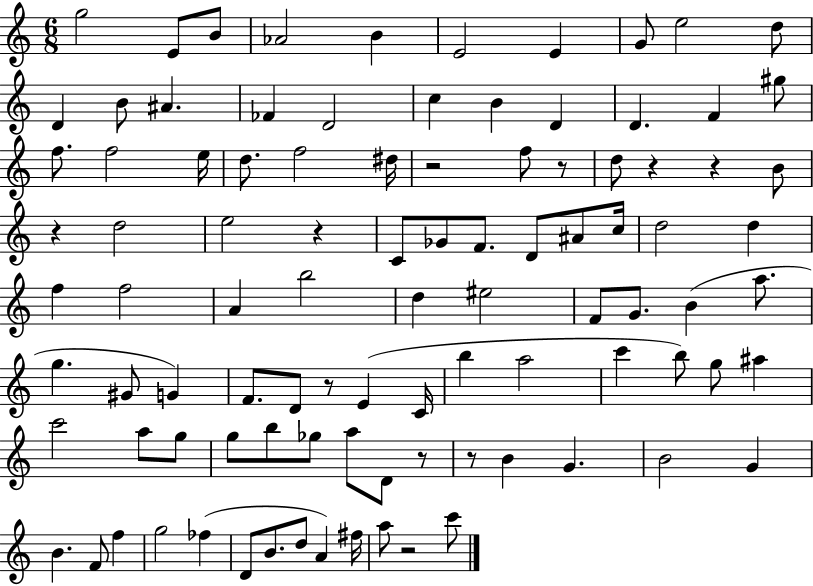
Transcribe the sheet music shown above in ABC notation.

X:1
T:
M:6/8
L:1/8
K:C
g4 E B | _A4 B2 | E4 E2 | G e4 d |
D2 B ^A3 | _F2 D4 | c2 B2 D2 | D3 F2 ^g |
f3/2 f4 e/2 | d3/2 f4 ^d/2 | z4 f z | d z2 z2 B |
z2 d4 | e4 z2 | C _G F3/2 D ^A c/2 | d4 d2 |
f2 f4 | A2 b4 | d2 ^e4 | F G3/2 (B2 a3/2 |
g3 ^G =G2) | F3/2 D z (E2 C/2 | b2 a4 | c'2 b) g ^a2 |
c'4 a g | g b _g a D z | z B2 G3 | B4 G2 |
B3 F f2 | g4 (_f2 | D B3/2 d A2) ^f/2 | a z4 c' |]